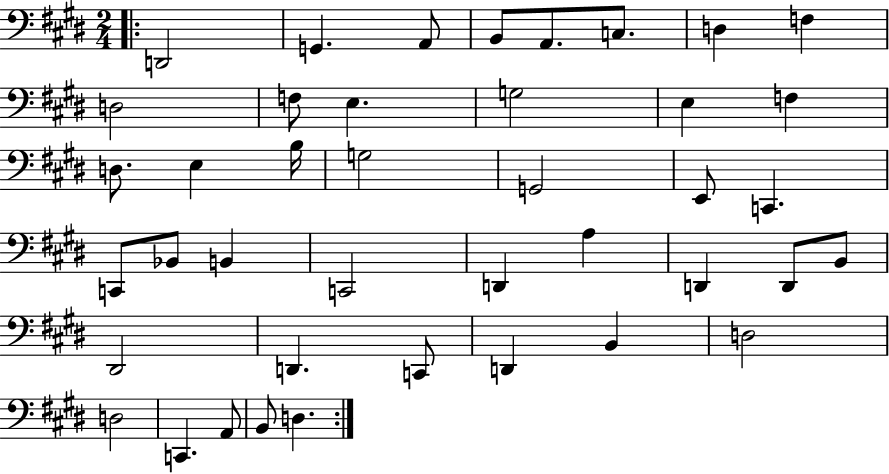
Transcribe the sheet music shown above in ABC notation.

X:1
T:
M:2/4
L:1/8
K:E clef=bass
|: =D,,4 | =G,,3 A,, | B,, A,,3/2 =C,3/2 | =D,2 =F,2 |
=D,4 | =F, E,3 | =G,4 | E,2 =F,2 |
=D,3/2 E,2 B,/2 | =G,4 | =G,,4 | E,, =C,,3 |
=C,, _B,, =B,,2 | =C,,4 | =D,,2 A,2 | =D,,2 =D,, B,, |
D,,4 | =D,,3 =C,, | =D,,2 B,,2 | =D,4 |
=D,4 | =C,,3 A,, | B,, =D,3 :|